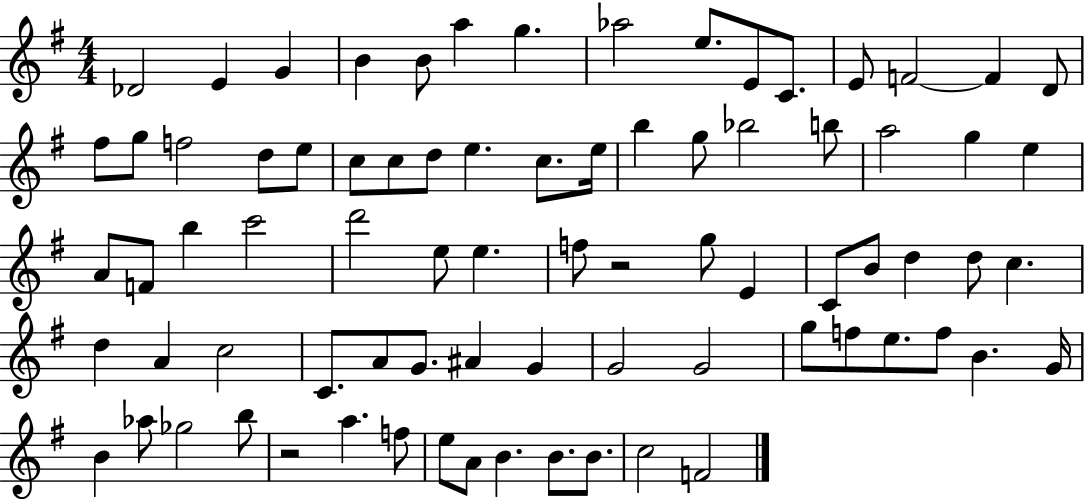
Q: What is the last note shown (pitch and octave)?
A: F4